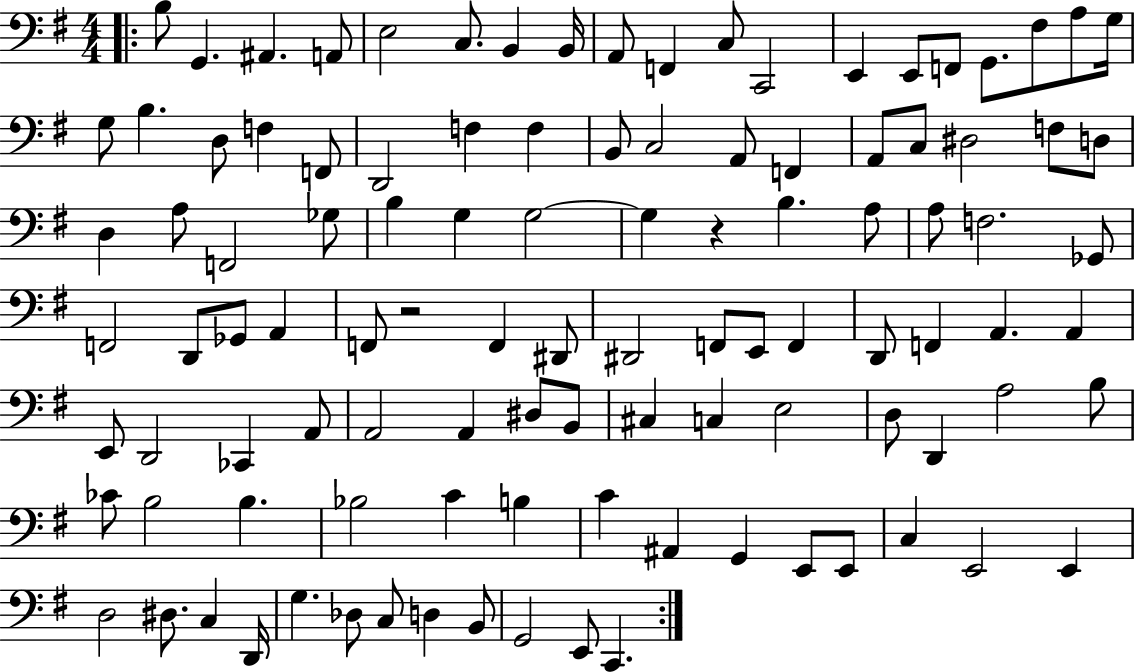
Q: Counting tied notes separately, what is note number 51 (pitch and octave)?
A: D2